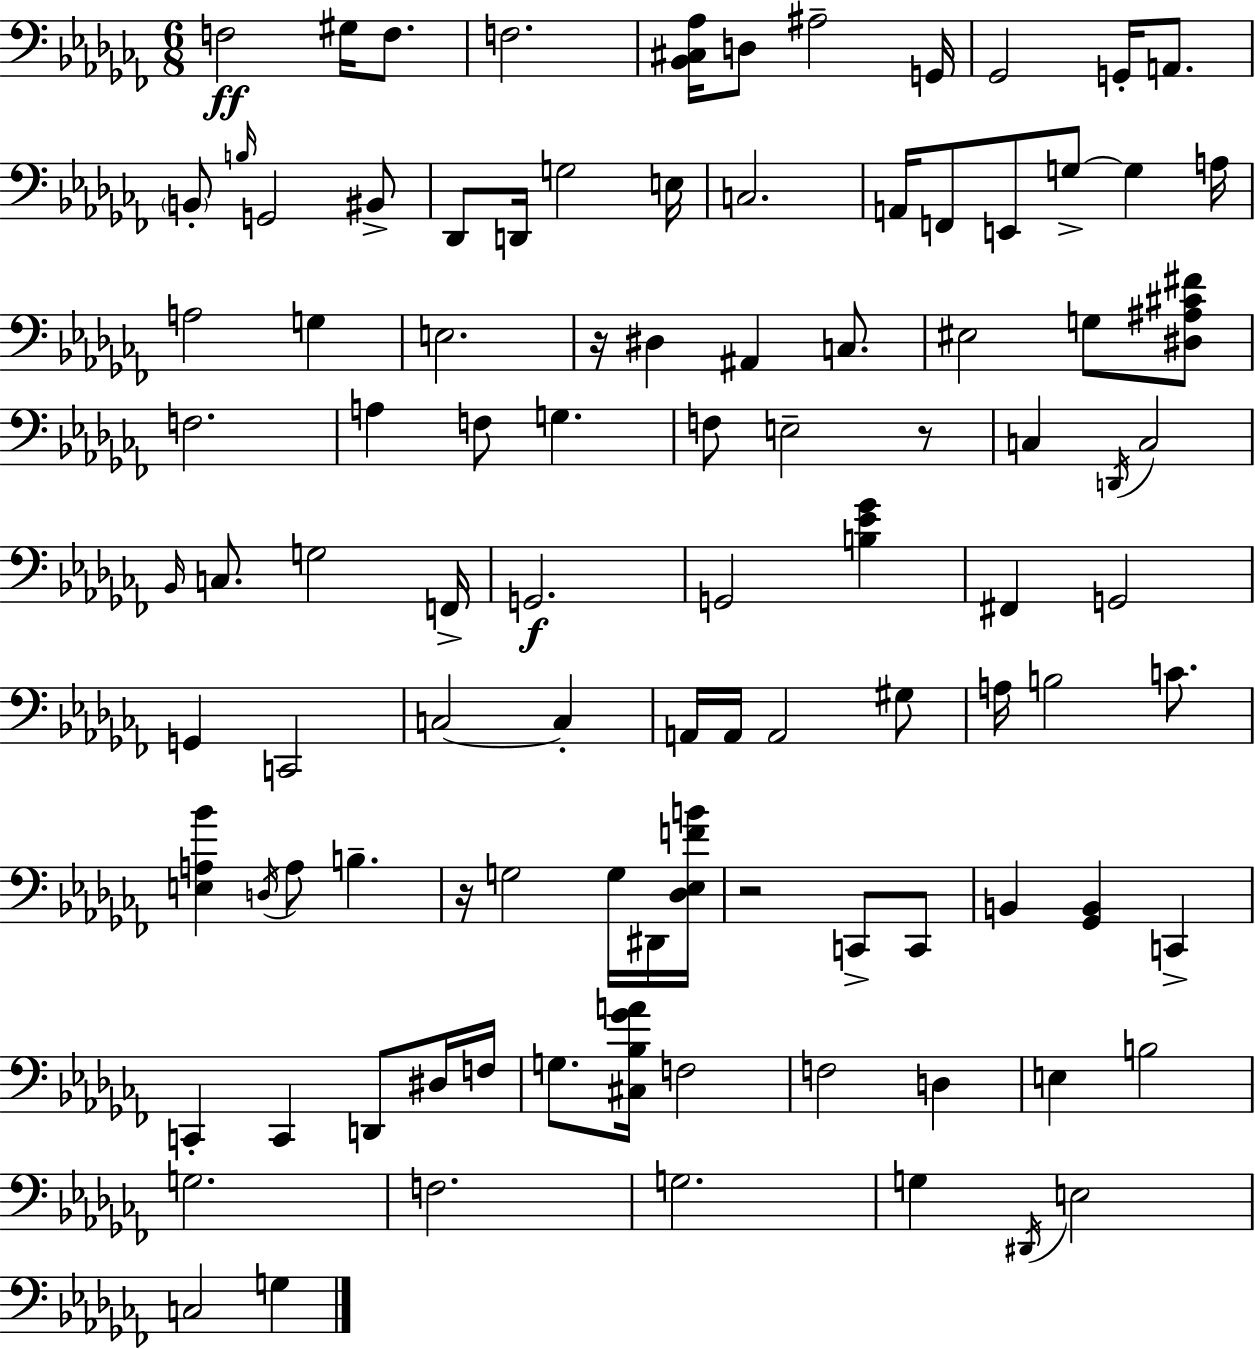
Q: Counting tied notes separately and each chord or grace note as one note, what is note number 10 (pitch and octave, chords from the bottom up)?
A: G2